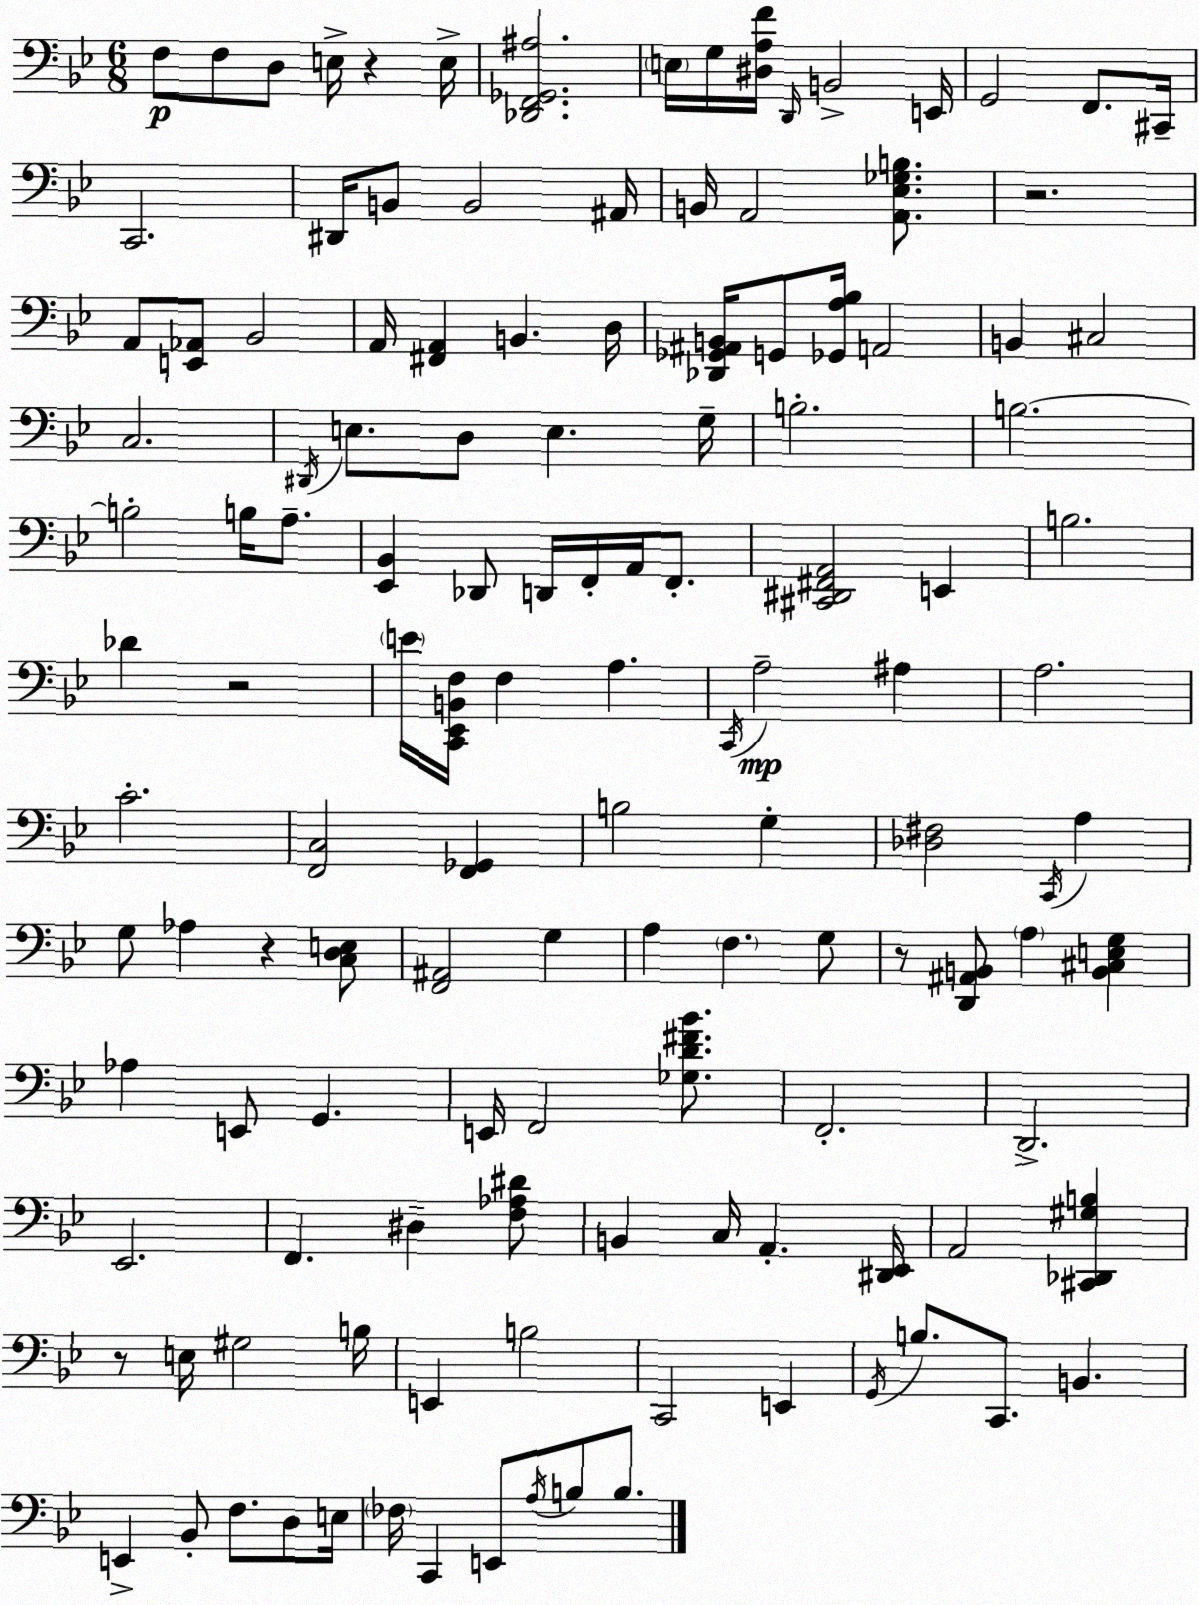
X:1
T:
M:6/8
L:1/8
K:Bb clef=bass
!p!F, F, D, !accent!=E,/2 z2 !accent!=E,/2 | [_D,,F,,_G,,^A,]6 | =E,/2 G,/2 [^D,A,F]/2 {=D,,/2} !accent!=B,,4 =E,,/2 | G,,4 F,,3/2 !tenuto!^C,,/2 |
C,,6 | ^D,,/2 =B,, =B,,4 ^A,,/2 | =B,,/2 A,,4 [A,,E,_G,=B,]3/2 | z6 |
A,, [=E,,_A,,] B,,4 | A,,/2 [^F,,A,,]2 =B,,3 D,/2 | [_D,,_G,,^A,,=B,,]/2 =G,, [_G,,=A,_B,]/2 =A,,4 | =B,,2 ^C,4 |
C,6 | {/^D,,/2} =E,3/2 =D, =E,3 !tenuto!G,/2 | .=B,6 | =B,6- |
.=B,4 =B,/2 !tenuto!A,3/2 | [E,,B,,]2 _D,, =D,,/2 .F,,/2 A,,/2 .F,,3/2 | [^C,,^D,,^F,,A,,]4 =E,,2 | =B,6 |
_D2 z4 | =E/2 [C,,_E,,=B,,F,]/2 F,2 A,3 | {/C,,/2} !mp!!tenuto!A,4 ^A,2 | A,6 |
.C6 | [F,,C,]4 [F,,_G,,]2 | =B,4 .G,2 | [_D,^F,]4 {/C,,/2} A,2 |
G, _A,2 z2 [C,D,=E,] | [F,,^A,,]4 G,2 | A,2 F,3 G, | z [D,,^A,,=B,,] =A,2 [=B,,^C,=E,G,]2 |
_A,2 =E,, G,,3 | =E,,/2 F,,4 [_G,D^FB]3/2 | .F,,6 | !accent!D,,6 |
E,,6 | F,,3 !tenuto!^D,2 [F,_A,^D] | =B,,2 C,/2 .A,,3 [^D,,E,,]/2 | A,,4 [^C,,_D,,^G,=B,]2 |
z =E,/2 ^G,4 =B,/2 | =E,,2 =B,4 | C,,4 =E,,2 | {/G,,/2} =B,3/2 C,,3/2 =B,,3 |
!accent!=E,,2 .B,, F,3/2 D, =E,/2 | _F,/2 C,,2 =E,, {/A,/2} =B, =B,3/2 |]